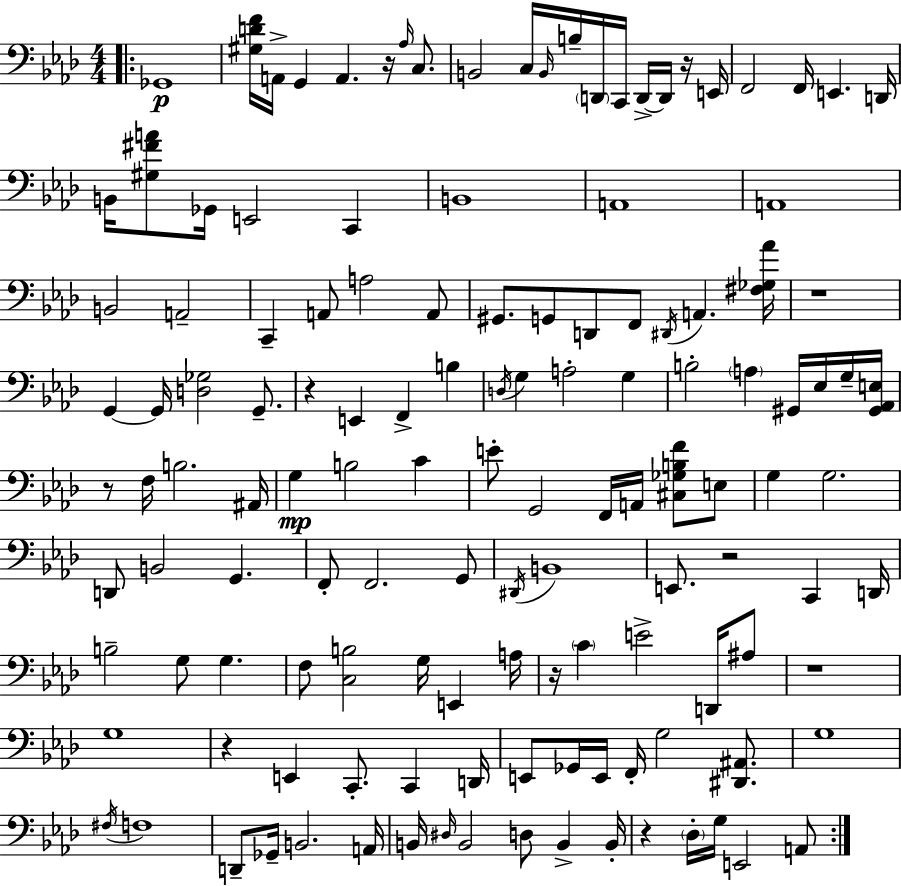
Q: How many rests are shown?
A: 10